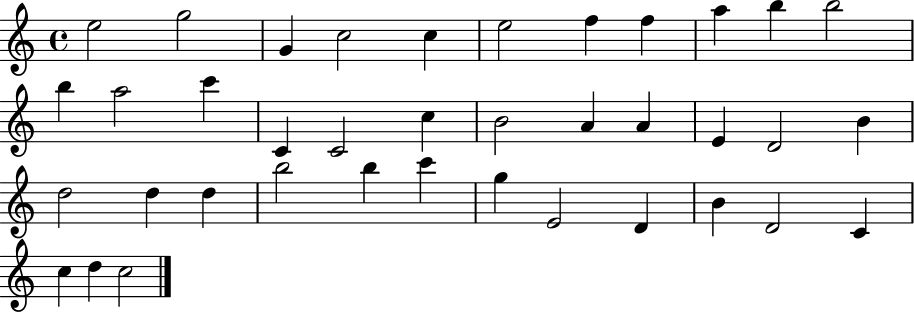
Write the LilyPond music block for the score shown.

{
  \clef treble
  \time 4/4
  \defaultTimeSignature
  \key c \major
  e''2 g''2 | g'4 c''2 c''4 | e''2 f''4 f''4 | a''4 b''4 b''2 | \break b''4 a''2 c'''4 | c'4 c'2 c''4 | b'2 a'4 a'4 | e'4 d'2 b'4 | \break d''2 d''4 d''4 | b''2 b''4 c'''4 | g''4 e'2 d'4 | b'4 d'2 c'4 | \break c''4 d''4 c''2 | \bar "|."
}